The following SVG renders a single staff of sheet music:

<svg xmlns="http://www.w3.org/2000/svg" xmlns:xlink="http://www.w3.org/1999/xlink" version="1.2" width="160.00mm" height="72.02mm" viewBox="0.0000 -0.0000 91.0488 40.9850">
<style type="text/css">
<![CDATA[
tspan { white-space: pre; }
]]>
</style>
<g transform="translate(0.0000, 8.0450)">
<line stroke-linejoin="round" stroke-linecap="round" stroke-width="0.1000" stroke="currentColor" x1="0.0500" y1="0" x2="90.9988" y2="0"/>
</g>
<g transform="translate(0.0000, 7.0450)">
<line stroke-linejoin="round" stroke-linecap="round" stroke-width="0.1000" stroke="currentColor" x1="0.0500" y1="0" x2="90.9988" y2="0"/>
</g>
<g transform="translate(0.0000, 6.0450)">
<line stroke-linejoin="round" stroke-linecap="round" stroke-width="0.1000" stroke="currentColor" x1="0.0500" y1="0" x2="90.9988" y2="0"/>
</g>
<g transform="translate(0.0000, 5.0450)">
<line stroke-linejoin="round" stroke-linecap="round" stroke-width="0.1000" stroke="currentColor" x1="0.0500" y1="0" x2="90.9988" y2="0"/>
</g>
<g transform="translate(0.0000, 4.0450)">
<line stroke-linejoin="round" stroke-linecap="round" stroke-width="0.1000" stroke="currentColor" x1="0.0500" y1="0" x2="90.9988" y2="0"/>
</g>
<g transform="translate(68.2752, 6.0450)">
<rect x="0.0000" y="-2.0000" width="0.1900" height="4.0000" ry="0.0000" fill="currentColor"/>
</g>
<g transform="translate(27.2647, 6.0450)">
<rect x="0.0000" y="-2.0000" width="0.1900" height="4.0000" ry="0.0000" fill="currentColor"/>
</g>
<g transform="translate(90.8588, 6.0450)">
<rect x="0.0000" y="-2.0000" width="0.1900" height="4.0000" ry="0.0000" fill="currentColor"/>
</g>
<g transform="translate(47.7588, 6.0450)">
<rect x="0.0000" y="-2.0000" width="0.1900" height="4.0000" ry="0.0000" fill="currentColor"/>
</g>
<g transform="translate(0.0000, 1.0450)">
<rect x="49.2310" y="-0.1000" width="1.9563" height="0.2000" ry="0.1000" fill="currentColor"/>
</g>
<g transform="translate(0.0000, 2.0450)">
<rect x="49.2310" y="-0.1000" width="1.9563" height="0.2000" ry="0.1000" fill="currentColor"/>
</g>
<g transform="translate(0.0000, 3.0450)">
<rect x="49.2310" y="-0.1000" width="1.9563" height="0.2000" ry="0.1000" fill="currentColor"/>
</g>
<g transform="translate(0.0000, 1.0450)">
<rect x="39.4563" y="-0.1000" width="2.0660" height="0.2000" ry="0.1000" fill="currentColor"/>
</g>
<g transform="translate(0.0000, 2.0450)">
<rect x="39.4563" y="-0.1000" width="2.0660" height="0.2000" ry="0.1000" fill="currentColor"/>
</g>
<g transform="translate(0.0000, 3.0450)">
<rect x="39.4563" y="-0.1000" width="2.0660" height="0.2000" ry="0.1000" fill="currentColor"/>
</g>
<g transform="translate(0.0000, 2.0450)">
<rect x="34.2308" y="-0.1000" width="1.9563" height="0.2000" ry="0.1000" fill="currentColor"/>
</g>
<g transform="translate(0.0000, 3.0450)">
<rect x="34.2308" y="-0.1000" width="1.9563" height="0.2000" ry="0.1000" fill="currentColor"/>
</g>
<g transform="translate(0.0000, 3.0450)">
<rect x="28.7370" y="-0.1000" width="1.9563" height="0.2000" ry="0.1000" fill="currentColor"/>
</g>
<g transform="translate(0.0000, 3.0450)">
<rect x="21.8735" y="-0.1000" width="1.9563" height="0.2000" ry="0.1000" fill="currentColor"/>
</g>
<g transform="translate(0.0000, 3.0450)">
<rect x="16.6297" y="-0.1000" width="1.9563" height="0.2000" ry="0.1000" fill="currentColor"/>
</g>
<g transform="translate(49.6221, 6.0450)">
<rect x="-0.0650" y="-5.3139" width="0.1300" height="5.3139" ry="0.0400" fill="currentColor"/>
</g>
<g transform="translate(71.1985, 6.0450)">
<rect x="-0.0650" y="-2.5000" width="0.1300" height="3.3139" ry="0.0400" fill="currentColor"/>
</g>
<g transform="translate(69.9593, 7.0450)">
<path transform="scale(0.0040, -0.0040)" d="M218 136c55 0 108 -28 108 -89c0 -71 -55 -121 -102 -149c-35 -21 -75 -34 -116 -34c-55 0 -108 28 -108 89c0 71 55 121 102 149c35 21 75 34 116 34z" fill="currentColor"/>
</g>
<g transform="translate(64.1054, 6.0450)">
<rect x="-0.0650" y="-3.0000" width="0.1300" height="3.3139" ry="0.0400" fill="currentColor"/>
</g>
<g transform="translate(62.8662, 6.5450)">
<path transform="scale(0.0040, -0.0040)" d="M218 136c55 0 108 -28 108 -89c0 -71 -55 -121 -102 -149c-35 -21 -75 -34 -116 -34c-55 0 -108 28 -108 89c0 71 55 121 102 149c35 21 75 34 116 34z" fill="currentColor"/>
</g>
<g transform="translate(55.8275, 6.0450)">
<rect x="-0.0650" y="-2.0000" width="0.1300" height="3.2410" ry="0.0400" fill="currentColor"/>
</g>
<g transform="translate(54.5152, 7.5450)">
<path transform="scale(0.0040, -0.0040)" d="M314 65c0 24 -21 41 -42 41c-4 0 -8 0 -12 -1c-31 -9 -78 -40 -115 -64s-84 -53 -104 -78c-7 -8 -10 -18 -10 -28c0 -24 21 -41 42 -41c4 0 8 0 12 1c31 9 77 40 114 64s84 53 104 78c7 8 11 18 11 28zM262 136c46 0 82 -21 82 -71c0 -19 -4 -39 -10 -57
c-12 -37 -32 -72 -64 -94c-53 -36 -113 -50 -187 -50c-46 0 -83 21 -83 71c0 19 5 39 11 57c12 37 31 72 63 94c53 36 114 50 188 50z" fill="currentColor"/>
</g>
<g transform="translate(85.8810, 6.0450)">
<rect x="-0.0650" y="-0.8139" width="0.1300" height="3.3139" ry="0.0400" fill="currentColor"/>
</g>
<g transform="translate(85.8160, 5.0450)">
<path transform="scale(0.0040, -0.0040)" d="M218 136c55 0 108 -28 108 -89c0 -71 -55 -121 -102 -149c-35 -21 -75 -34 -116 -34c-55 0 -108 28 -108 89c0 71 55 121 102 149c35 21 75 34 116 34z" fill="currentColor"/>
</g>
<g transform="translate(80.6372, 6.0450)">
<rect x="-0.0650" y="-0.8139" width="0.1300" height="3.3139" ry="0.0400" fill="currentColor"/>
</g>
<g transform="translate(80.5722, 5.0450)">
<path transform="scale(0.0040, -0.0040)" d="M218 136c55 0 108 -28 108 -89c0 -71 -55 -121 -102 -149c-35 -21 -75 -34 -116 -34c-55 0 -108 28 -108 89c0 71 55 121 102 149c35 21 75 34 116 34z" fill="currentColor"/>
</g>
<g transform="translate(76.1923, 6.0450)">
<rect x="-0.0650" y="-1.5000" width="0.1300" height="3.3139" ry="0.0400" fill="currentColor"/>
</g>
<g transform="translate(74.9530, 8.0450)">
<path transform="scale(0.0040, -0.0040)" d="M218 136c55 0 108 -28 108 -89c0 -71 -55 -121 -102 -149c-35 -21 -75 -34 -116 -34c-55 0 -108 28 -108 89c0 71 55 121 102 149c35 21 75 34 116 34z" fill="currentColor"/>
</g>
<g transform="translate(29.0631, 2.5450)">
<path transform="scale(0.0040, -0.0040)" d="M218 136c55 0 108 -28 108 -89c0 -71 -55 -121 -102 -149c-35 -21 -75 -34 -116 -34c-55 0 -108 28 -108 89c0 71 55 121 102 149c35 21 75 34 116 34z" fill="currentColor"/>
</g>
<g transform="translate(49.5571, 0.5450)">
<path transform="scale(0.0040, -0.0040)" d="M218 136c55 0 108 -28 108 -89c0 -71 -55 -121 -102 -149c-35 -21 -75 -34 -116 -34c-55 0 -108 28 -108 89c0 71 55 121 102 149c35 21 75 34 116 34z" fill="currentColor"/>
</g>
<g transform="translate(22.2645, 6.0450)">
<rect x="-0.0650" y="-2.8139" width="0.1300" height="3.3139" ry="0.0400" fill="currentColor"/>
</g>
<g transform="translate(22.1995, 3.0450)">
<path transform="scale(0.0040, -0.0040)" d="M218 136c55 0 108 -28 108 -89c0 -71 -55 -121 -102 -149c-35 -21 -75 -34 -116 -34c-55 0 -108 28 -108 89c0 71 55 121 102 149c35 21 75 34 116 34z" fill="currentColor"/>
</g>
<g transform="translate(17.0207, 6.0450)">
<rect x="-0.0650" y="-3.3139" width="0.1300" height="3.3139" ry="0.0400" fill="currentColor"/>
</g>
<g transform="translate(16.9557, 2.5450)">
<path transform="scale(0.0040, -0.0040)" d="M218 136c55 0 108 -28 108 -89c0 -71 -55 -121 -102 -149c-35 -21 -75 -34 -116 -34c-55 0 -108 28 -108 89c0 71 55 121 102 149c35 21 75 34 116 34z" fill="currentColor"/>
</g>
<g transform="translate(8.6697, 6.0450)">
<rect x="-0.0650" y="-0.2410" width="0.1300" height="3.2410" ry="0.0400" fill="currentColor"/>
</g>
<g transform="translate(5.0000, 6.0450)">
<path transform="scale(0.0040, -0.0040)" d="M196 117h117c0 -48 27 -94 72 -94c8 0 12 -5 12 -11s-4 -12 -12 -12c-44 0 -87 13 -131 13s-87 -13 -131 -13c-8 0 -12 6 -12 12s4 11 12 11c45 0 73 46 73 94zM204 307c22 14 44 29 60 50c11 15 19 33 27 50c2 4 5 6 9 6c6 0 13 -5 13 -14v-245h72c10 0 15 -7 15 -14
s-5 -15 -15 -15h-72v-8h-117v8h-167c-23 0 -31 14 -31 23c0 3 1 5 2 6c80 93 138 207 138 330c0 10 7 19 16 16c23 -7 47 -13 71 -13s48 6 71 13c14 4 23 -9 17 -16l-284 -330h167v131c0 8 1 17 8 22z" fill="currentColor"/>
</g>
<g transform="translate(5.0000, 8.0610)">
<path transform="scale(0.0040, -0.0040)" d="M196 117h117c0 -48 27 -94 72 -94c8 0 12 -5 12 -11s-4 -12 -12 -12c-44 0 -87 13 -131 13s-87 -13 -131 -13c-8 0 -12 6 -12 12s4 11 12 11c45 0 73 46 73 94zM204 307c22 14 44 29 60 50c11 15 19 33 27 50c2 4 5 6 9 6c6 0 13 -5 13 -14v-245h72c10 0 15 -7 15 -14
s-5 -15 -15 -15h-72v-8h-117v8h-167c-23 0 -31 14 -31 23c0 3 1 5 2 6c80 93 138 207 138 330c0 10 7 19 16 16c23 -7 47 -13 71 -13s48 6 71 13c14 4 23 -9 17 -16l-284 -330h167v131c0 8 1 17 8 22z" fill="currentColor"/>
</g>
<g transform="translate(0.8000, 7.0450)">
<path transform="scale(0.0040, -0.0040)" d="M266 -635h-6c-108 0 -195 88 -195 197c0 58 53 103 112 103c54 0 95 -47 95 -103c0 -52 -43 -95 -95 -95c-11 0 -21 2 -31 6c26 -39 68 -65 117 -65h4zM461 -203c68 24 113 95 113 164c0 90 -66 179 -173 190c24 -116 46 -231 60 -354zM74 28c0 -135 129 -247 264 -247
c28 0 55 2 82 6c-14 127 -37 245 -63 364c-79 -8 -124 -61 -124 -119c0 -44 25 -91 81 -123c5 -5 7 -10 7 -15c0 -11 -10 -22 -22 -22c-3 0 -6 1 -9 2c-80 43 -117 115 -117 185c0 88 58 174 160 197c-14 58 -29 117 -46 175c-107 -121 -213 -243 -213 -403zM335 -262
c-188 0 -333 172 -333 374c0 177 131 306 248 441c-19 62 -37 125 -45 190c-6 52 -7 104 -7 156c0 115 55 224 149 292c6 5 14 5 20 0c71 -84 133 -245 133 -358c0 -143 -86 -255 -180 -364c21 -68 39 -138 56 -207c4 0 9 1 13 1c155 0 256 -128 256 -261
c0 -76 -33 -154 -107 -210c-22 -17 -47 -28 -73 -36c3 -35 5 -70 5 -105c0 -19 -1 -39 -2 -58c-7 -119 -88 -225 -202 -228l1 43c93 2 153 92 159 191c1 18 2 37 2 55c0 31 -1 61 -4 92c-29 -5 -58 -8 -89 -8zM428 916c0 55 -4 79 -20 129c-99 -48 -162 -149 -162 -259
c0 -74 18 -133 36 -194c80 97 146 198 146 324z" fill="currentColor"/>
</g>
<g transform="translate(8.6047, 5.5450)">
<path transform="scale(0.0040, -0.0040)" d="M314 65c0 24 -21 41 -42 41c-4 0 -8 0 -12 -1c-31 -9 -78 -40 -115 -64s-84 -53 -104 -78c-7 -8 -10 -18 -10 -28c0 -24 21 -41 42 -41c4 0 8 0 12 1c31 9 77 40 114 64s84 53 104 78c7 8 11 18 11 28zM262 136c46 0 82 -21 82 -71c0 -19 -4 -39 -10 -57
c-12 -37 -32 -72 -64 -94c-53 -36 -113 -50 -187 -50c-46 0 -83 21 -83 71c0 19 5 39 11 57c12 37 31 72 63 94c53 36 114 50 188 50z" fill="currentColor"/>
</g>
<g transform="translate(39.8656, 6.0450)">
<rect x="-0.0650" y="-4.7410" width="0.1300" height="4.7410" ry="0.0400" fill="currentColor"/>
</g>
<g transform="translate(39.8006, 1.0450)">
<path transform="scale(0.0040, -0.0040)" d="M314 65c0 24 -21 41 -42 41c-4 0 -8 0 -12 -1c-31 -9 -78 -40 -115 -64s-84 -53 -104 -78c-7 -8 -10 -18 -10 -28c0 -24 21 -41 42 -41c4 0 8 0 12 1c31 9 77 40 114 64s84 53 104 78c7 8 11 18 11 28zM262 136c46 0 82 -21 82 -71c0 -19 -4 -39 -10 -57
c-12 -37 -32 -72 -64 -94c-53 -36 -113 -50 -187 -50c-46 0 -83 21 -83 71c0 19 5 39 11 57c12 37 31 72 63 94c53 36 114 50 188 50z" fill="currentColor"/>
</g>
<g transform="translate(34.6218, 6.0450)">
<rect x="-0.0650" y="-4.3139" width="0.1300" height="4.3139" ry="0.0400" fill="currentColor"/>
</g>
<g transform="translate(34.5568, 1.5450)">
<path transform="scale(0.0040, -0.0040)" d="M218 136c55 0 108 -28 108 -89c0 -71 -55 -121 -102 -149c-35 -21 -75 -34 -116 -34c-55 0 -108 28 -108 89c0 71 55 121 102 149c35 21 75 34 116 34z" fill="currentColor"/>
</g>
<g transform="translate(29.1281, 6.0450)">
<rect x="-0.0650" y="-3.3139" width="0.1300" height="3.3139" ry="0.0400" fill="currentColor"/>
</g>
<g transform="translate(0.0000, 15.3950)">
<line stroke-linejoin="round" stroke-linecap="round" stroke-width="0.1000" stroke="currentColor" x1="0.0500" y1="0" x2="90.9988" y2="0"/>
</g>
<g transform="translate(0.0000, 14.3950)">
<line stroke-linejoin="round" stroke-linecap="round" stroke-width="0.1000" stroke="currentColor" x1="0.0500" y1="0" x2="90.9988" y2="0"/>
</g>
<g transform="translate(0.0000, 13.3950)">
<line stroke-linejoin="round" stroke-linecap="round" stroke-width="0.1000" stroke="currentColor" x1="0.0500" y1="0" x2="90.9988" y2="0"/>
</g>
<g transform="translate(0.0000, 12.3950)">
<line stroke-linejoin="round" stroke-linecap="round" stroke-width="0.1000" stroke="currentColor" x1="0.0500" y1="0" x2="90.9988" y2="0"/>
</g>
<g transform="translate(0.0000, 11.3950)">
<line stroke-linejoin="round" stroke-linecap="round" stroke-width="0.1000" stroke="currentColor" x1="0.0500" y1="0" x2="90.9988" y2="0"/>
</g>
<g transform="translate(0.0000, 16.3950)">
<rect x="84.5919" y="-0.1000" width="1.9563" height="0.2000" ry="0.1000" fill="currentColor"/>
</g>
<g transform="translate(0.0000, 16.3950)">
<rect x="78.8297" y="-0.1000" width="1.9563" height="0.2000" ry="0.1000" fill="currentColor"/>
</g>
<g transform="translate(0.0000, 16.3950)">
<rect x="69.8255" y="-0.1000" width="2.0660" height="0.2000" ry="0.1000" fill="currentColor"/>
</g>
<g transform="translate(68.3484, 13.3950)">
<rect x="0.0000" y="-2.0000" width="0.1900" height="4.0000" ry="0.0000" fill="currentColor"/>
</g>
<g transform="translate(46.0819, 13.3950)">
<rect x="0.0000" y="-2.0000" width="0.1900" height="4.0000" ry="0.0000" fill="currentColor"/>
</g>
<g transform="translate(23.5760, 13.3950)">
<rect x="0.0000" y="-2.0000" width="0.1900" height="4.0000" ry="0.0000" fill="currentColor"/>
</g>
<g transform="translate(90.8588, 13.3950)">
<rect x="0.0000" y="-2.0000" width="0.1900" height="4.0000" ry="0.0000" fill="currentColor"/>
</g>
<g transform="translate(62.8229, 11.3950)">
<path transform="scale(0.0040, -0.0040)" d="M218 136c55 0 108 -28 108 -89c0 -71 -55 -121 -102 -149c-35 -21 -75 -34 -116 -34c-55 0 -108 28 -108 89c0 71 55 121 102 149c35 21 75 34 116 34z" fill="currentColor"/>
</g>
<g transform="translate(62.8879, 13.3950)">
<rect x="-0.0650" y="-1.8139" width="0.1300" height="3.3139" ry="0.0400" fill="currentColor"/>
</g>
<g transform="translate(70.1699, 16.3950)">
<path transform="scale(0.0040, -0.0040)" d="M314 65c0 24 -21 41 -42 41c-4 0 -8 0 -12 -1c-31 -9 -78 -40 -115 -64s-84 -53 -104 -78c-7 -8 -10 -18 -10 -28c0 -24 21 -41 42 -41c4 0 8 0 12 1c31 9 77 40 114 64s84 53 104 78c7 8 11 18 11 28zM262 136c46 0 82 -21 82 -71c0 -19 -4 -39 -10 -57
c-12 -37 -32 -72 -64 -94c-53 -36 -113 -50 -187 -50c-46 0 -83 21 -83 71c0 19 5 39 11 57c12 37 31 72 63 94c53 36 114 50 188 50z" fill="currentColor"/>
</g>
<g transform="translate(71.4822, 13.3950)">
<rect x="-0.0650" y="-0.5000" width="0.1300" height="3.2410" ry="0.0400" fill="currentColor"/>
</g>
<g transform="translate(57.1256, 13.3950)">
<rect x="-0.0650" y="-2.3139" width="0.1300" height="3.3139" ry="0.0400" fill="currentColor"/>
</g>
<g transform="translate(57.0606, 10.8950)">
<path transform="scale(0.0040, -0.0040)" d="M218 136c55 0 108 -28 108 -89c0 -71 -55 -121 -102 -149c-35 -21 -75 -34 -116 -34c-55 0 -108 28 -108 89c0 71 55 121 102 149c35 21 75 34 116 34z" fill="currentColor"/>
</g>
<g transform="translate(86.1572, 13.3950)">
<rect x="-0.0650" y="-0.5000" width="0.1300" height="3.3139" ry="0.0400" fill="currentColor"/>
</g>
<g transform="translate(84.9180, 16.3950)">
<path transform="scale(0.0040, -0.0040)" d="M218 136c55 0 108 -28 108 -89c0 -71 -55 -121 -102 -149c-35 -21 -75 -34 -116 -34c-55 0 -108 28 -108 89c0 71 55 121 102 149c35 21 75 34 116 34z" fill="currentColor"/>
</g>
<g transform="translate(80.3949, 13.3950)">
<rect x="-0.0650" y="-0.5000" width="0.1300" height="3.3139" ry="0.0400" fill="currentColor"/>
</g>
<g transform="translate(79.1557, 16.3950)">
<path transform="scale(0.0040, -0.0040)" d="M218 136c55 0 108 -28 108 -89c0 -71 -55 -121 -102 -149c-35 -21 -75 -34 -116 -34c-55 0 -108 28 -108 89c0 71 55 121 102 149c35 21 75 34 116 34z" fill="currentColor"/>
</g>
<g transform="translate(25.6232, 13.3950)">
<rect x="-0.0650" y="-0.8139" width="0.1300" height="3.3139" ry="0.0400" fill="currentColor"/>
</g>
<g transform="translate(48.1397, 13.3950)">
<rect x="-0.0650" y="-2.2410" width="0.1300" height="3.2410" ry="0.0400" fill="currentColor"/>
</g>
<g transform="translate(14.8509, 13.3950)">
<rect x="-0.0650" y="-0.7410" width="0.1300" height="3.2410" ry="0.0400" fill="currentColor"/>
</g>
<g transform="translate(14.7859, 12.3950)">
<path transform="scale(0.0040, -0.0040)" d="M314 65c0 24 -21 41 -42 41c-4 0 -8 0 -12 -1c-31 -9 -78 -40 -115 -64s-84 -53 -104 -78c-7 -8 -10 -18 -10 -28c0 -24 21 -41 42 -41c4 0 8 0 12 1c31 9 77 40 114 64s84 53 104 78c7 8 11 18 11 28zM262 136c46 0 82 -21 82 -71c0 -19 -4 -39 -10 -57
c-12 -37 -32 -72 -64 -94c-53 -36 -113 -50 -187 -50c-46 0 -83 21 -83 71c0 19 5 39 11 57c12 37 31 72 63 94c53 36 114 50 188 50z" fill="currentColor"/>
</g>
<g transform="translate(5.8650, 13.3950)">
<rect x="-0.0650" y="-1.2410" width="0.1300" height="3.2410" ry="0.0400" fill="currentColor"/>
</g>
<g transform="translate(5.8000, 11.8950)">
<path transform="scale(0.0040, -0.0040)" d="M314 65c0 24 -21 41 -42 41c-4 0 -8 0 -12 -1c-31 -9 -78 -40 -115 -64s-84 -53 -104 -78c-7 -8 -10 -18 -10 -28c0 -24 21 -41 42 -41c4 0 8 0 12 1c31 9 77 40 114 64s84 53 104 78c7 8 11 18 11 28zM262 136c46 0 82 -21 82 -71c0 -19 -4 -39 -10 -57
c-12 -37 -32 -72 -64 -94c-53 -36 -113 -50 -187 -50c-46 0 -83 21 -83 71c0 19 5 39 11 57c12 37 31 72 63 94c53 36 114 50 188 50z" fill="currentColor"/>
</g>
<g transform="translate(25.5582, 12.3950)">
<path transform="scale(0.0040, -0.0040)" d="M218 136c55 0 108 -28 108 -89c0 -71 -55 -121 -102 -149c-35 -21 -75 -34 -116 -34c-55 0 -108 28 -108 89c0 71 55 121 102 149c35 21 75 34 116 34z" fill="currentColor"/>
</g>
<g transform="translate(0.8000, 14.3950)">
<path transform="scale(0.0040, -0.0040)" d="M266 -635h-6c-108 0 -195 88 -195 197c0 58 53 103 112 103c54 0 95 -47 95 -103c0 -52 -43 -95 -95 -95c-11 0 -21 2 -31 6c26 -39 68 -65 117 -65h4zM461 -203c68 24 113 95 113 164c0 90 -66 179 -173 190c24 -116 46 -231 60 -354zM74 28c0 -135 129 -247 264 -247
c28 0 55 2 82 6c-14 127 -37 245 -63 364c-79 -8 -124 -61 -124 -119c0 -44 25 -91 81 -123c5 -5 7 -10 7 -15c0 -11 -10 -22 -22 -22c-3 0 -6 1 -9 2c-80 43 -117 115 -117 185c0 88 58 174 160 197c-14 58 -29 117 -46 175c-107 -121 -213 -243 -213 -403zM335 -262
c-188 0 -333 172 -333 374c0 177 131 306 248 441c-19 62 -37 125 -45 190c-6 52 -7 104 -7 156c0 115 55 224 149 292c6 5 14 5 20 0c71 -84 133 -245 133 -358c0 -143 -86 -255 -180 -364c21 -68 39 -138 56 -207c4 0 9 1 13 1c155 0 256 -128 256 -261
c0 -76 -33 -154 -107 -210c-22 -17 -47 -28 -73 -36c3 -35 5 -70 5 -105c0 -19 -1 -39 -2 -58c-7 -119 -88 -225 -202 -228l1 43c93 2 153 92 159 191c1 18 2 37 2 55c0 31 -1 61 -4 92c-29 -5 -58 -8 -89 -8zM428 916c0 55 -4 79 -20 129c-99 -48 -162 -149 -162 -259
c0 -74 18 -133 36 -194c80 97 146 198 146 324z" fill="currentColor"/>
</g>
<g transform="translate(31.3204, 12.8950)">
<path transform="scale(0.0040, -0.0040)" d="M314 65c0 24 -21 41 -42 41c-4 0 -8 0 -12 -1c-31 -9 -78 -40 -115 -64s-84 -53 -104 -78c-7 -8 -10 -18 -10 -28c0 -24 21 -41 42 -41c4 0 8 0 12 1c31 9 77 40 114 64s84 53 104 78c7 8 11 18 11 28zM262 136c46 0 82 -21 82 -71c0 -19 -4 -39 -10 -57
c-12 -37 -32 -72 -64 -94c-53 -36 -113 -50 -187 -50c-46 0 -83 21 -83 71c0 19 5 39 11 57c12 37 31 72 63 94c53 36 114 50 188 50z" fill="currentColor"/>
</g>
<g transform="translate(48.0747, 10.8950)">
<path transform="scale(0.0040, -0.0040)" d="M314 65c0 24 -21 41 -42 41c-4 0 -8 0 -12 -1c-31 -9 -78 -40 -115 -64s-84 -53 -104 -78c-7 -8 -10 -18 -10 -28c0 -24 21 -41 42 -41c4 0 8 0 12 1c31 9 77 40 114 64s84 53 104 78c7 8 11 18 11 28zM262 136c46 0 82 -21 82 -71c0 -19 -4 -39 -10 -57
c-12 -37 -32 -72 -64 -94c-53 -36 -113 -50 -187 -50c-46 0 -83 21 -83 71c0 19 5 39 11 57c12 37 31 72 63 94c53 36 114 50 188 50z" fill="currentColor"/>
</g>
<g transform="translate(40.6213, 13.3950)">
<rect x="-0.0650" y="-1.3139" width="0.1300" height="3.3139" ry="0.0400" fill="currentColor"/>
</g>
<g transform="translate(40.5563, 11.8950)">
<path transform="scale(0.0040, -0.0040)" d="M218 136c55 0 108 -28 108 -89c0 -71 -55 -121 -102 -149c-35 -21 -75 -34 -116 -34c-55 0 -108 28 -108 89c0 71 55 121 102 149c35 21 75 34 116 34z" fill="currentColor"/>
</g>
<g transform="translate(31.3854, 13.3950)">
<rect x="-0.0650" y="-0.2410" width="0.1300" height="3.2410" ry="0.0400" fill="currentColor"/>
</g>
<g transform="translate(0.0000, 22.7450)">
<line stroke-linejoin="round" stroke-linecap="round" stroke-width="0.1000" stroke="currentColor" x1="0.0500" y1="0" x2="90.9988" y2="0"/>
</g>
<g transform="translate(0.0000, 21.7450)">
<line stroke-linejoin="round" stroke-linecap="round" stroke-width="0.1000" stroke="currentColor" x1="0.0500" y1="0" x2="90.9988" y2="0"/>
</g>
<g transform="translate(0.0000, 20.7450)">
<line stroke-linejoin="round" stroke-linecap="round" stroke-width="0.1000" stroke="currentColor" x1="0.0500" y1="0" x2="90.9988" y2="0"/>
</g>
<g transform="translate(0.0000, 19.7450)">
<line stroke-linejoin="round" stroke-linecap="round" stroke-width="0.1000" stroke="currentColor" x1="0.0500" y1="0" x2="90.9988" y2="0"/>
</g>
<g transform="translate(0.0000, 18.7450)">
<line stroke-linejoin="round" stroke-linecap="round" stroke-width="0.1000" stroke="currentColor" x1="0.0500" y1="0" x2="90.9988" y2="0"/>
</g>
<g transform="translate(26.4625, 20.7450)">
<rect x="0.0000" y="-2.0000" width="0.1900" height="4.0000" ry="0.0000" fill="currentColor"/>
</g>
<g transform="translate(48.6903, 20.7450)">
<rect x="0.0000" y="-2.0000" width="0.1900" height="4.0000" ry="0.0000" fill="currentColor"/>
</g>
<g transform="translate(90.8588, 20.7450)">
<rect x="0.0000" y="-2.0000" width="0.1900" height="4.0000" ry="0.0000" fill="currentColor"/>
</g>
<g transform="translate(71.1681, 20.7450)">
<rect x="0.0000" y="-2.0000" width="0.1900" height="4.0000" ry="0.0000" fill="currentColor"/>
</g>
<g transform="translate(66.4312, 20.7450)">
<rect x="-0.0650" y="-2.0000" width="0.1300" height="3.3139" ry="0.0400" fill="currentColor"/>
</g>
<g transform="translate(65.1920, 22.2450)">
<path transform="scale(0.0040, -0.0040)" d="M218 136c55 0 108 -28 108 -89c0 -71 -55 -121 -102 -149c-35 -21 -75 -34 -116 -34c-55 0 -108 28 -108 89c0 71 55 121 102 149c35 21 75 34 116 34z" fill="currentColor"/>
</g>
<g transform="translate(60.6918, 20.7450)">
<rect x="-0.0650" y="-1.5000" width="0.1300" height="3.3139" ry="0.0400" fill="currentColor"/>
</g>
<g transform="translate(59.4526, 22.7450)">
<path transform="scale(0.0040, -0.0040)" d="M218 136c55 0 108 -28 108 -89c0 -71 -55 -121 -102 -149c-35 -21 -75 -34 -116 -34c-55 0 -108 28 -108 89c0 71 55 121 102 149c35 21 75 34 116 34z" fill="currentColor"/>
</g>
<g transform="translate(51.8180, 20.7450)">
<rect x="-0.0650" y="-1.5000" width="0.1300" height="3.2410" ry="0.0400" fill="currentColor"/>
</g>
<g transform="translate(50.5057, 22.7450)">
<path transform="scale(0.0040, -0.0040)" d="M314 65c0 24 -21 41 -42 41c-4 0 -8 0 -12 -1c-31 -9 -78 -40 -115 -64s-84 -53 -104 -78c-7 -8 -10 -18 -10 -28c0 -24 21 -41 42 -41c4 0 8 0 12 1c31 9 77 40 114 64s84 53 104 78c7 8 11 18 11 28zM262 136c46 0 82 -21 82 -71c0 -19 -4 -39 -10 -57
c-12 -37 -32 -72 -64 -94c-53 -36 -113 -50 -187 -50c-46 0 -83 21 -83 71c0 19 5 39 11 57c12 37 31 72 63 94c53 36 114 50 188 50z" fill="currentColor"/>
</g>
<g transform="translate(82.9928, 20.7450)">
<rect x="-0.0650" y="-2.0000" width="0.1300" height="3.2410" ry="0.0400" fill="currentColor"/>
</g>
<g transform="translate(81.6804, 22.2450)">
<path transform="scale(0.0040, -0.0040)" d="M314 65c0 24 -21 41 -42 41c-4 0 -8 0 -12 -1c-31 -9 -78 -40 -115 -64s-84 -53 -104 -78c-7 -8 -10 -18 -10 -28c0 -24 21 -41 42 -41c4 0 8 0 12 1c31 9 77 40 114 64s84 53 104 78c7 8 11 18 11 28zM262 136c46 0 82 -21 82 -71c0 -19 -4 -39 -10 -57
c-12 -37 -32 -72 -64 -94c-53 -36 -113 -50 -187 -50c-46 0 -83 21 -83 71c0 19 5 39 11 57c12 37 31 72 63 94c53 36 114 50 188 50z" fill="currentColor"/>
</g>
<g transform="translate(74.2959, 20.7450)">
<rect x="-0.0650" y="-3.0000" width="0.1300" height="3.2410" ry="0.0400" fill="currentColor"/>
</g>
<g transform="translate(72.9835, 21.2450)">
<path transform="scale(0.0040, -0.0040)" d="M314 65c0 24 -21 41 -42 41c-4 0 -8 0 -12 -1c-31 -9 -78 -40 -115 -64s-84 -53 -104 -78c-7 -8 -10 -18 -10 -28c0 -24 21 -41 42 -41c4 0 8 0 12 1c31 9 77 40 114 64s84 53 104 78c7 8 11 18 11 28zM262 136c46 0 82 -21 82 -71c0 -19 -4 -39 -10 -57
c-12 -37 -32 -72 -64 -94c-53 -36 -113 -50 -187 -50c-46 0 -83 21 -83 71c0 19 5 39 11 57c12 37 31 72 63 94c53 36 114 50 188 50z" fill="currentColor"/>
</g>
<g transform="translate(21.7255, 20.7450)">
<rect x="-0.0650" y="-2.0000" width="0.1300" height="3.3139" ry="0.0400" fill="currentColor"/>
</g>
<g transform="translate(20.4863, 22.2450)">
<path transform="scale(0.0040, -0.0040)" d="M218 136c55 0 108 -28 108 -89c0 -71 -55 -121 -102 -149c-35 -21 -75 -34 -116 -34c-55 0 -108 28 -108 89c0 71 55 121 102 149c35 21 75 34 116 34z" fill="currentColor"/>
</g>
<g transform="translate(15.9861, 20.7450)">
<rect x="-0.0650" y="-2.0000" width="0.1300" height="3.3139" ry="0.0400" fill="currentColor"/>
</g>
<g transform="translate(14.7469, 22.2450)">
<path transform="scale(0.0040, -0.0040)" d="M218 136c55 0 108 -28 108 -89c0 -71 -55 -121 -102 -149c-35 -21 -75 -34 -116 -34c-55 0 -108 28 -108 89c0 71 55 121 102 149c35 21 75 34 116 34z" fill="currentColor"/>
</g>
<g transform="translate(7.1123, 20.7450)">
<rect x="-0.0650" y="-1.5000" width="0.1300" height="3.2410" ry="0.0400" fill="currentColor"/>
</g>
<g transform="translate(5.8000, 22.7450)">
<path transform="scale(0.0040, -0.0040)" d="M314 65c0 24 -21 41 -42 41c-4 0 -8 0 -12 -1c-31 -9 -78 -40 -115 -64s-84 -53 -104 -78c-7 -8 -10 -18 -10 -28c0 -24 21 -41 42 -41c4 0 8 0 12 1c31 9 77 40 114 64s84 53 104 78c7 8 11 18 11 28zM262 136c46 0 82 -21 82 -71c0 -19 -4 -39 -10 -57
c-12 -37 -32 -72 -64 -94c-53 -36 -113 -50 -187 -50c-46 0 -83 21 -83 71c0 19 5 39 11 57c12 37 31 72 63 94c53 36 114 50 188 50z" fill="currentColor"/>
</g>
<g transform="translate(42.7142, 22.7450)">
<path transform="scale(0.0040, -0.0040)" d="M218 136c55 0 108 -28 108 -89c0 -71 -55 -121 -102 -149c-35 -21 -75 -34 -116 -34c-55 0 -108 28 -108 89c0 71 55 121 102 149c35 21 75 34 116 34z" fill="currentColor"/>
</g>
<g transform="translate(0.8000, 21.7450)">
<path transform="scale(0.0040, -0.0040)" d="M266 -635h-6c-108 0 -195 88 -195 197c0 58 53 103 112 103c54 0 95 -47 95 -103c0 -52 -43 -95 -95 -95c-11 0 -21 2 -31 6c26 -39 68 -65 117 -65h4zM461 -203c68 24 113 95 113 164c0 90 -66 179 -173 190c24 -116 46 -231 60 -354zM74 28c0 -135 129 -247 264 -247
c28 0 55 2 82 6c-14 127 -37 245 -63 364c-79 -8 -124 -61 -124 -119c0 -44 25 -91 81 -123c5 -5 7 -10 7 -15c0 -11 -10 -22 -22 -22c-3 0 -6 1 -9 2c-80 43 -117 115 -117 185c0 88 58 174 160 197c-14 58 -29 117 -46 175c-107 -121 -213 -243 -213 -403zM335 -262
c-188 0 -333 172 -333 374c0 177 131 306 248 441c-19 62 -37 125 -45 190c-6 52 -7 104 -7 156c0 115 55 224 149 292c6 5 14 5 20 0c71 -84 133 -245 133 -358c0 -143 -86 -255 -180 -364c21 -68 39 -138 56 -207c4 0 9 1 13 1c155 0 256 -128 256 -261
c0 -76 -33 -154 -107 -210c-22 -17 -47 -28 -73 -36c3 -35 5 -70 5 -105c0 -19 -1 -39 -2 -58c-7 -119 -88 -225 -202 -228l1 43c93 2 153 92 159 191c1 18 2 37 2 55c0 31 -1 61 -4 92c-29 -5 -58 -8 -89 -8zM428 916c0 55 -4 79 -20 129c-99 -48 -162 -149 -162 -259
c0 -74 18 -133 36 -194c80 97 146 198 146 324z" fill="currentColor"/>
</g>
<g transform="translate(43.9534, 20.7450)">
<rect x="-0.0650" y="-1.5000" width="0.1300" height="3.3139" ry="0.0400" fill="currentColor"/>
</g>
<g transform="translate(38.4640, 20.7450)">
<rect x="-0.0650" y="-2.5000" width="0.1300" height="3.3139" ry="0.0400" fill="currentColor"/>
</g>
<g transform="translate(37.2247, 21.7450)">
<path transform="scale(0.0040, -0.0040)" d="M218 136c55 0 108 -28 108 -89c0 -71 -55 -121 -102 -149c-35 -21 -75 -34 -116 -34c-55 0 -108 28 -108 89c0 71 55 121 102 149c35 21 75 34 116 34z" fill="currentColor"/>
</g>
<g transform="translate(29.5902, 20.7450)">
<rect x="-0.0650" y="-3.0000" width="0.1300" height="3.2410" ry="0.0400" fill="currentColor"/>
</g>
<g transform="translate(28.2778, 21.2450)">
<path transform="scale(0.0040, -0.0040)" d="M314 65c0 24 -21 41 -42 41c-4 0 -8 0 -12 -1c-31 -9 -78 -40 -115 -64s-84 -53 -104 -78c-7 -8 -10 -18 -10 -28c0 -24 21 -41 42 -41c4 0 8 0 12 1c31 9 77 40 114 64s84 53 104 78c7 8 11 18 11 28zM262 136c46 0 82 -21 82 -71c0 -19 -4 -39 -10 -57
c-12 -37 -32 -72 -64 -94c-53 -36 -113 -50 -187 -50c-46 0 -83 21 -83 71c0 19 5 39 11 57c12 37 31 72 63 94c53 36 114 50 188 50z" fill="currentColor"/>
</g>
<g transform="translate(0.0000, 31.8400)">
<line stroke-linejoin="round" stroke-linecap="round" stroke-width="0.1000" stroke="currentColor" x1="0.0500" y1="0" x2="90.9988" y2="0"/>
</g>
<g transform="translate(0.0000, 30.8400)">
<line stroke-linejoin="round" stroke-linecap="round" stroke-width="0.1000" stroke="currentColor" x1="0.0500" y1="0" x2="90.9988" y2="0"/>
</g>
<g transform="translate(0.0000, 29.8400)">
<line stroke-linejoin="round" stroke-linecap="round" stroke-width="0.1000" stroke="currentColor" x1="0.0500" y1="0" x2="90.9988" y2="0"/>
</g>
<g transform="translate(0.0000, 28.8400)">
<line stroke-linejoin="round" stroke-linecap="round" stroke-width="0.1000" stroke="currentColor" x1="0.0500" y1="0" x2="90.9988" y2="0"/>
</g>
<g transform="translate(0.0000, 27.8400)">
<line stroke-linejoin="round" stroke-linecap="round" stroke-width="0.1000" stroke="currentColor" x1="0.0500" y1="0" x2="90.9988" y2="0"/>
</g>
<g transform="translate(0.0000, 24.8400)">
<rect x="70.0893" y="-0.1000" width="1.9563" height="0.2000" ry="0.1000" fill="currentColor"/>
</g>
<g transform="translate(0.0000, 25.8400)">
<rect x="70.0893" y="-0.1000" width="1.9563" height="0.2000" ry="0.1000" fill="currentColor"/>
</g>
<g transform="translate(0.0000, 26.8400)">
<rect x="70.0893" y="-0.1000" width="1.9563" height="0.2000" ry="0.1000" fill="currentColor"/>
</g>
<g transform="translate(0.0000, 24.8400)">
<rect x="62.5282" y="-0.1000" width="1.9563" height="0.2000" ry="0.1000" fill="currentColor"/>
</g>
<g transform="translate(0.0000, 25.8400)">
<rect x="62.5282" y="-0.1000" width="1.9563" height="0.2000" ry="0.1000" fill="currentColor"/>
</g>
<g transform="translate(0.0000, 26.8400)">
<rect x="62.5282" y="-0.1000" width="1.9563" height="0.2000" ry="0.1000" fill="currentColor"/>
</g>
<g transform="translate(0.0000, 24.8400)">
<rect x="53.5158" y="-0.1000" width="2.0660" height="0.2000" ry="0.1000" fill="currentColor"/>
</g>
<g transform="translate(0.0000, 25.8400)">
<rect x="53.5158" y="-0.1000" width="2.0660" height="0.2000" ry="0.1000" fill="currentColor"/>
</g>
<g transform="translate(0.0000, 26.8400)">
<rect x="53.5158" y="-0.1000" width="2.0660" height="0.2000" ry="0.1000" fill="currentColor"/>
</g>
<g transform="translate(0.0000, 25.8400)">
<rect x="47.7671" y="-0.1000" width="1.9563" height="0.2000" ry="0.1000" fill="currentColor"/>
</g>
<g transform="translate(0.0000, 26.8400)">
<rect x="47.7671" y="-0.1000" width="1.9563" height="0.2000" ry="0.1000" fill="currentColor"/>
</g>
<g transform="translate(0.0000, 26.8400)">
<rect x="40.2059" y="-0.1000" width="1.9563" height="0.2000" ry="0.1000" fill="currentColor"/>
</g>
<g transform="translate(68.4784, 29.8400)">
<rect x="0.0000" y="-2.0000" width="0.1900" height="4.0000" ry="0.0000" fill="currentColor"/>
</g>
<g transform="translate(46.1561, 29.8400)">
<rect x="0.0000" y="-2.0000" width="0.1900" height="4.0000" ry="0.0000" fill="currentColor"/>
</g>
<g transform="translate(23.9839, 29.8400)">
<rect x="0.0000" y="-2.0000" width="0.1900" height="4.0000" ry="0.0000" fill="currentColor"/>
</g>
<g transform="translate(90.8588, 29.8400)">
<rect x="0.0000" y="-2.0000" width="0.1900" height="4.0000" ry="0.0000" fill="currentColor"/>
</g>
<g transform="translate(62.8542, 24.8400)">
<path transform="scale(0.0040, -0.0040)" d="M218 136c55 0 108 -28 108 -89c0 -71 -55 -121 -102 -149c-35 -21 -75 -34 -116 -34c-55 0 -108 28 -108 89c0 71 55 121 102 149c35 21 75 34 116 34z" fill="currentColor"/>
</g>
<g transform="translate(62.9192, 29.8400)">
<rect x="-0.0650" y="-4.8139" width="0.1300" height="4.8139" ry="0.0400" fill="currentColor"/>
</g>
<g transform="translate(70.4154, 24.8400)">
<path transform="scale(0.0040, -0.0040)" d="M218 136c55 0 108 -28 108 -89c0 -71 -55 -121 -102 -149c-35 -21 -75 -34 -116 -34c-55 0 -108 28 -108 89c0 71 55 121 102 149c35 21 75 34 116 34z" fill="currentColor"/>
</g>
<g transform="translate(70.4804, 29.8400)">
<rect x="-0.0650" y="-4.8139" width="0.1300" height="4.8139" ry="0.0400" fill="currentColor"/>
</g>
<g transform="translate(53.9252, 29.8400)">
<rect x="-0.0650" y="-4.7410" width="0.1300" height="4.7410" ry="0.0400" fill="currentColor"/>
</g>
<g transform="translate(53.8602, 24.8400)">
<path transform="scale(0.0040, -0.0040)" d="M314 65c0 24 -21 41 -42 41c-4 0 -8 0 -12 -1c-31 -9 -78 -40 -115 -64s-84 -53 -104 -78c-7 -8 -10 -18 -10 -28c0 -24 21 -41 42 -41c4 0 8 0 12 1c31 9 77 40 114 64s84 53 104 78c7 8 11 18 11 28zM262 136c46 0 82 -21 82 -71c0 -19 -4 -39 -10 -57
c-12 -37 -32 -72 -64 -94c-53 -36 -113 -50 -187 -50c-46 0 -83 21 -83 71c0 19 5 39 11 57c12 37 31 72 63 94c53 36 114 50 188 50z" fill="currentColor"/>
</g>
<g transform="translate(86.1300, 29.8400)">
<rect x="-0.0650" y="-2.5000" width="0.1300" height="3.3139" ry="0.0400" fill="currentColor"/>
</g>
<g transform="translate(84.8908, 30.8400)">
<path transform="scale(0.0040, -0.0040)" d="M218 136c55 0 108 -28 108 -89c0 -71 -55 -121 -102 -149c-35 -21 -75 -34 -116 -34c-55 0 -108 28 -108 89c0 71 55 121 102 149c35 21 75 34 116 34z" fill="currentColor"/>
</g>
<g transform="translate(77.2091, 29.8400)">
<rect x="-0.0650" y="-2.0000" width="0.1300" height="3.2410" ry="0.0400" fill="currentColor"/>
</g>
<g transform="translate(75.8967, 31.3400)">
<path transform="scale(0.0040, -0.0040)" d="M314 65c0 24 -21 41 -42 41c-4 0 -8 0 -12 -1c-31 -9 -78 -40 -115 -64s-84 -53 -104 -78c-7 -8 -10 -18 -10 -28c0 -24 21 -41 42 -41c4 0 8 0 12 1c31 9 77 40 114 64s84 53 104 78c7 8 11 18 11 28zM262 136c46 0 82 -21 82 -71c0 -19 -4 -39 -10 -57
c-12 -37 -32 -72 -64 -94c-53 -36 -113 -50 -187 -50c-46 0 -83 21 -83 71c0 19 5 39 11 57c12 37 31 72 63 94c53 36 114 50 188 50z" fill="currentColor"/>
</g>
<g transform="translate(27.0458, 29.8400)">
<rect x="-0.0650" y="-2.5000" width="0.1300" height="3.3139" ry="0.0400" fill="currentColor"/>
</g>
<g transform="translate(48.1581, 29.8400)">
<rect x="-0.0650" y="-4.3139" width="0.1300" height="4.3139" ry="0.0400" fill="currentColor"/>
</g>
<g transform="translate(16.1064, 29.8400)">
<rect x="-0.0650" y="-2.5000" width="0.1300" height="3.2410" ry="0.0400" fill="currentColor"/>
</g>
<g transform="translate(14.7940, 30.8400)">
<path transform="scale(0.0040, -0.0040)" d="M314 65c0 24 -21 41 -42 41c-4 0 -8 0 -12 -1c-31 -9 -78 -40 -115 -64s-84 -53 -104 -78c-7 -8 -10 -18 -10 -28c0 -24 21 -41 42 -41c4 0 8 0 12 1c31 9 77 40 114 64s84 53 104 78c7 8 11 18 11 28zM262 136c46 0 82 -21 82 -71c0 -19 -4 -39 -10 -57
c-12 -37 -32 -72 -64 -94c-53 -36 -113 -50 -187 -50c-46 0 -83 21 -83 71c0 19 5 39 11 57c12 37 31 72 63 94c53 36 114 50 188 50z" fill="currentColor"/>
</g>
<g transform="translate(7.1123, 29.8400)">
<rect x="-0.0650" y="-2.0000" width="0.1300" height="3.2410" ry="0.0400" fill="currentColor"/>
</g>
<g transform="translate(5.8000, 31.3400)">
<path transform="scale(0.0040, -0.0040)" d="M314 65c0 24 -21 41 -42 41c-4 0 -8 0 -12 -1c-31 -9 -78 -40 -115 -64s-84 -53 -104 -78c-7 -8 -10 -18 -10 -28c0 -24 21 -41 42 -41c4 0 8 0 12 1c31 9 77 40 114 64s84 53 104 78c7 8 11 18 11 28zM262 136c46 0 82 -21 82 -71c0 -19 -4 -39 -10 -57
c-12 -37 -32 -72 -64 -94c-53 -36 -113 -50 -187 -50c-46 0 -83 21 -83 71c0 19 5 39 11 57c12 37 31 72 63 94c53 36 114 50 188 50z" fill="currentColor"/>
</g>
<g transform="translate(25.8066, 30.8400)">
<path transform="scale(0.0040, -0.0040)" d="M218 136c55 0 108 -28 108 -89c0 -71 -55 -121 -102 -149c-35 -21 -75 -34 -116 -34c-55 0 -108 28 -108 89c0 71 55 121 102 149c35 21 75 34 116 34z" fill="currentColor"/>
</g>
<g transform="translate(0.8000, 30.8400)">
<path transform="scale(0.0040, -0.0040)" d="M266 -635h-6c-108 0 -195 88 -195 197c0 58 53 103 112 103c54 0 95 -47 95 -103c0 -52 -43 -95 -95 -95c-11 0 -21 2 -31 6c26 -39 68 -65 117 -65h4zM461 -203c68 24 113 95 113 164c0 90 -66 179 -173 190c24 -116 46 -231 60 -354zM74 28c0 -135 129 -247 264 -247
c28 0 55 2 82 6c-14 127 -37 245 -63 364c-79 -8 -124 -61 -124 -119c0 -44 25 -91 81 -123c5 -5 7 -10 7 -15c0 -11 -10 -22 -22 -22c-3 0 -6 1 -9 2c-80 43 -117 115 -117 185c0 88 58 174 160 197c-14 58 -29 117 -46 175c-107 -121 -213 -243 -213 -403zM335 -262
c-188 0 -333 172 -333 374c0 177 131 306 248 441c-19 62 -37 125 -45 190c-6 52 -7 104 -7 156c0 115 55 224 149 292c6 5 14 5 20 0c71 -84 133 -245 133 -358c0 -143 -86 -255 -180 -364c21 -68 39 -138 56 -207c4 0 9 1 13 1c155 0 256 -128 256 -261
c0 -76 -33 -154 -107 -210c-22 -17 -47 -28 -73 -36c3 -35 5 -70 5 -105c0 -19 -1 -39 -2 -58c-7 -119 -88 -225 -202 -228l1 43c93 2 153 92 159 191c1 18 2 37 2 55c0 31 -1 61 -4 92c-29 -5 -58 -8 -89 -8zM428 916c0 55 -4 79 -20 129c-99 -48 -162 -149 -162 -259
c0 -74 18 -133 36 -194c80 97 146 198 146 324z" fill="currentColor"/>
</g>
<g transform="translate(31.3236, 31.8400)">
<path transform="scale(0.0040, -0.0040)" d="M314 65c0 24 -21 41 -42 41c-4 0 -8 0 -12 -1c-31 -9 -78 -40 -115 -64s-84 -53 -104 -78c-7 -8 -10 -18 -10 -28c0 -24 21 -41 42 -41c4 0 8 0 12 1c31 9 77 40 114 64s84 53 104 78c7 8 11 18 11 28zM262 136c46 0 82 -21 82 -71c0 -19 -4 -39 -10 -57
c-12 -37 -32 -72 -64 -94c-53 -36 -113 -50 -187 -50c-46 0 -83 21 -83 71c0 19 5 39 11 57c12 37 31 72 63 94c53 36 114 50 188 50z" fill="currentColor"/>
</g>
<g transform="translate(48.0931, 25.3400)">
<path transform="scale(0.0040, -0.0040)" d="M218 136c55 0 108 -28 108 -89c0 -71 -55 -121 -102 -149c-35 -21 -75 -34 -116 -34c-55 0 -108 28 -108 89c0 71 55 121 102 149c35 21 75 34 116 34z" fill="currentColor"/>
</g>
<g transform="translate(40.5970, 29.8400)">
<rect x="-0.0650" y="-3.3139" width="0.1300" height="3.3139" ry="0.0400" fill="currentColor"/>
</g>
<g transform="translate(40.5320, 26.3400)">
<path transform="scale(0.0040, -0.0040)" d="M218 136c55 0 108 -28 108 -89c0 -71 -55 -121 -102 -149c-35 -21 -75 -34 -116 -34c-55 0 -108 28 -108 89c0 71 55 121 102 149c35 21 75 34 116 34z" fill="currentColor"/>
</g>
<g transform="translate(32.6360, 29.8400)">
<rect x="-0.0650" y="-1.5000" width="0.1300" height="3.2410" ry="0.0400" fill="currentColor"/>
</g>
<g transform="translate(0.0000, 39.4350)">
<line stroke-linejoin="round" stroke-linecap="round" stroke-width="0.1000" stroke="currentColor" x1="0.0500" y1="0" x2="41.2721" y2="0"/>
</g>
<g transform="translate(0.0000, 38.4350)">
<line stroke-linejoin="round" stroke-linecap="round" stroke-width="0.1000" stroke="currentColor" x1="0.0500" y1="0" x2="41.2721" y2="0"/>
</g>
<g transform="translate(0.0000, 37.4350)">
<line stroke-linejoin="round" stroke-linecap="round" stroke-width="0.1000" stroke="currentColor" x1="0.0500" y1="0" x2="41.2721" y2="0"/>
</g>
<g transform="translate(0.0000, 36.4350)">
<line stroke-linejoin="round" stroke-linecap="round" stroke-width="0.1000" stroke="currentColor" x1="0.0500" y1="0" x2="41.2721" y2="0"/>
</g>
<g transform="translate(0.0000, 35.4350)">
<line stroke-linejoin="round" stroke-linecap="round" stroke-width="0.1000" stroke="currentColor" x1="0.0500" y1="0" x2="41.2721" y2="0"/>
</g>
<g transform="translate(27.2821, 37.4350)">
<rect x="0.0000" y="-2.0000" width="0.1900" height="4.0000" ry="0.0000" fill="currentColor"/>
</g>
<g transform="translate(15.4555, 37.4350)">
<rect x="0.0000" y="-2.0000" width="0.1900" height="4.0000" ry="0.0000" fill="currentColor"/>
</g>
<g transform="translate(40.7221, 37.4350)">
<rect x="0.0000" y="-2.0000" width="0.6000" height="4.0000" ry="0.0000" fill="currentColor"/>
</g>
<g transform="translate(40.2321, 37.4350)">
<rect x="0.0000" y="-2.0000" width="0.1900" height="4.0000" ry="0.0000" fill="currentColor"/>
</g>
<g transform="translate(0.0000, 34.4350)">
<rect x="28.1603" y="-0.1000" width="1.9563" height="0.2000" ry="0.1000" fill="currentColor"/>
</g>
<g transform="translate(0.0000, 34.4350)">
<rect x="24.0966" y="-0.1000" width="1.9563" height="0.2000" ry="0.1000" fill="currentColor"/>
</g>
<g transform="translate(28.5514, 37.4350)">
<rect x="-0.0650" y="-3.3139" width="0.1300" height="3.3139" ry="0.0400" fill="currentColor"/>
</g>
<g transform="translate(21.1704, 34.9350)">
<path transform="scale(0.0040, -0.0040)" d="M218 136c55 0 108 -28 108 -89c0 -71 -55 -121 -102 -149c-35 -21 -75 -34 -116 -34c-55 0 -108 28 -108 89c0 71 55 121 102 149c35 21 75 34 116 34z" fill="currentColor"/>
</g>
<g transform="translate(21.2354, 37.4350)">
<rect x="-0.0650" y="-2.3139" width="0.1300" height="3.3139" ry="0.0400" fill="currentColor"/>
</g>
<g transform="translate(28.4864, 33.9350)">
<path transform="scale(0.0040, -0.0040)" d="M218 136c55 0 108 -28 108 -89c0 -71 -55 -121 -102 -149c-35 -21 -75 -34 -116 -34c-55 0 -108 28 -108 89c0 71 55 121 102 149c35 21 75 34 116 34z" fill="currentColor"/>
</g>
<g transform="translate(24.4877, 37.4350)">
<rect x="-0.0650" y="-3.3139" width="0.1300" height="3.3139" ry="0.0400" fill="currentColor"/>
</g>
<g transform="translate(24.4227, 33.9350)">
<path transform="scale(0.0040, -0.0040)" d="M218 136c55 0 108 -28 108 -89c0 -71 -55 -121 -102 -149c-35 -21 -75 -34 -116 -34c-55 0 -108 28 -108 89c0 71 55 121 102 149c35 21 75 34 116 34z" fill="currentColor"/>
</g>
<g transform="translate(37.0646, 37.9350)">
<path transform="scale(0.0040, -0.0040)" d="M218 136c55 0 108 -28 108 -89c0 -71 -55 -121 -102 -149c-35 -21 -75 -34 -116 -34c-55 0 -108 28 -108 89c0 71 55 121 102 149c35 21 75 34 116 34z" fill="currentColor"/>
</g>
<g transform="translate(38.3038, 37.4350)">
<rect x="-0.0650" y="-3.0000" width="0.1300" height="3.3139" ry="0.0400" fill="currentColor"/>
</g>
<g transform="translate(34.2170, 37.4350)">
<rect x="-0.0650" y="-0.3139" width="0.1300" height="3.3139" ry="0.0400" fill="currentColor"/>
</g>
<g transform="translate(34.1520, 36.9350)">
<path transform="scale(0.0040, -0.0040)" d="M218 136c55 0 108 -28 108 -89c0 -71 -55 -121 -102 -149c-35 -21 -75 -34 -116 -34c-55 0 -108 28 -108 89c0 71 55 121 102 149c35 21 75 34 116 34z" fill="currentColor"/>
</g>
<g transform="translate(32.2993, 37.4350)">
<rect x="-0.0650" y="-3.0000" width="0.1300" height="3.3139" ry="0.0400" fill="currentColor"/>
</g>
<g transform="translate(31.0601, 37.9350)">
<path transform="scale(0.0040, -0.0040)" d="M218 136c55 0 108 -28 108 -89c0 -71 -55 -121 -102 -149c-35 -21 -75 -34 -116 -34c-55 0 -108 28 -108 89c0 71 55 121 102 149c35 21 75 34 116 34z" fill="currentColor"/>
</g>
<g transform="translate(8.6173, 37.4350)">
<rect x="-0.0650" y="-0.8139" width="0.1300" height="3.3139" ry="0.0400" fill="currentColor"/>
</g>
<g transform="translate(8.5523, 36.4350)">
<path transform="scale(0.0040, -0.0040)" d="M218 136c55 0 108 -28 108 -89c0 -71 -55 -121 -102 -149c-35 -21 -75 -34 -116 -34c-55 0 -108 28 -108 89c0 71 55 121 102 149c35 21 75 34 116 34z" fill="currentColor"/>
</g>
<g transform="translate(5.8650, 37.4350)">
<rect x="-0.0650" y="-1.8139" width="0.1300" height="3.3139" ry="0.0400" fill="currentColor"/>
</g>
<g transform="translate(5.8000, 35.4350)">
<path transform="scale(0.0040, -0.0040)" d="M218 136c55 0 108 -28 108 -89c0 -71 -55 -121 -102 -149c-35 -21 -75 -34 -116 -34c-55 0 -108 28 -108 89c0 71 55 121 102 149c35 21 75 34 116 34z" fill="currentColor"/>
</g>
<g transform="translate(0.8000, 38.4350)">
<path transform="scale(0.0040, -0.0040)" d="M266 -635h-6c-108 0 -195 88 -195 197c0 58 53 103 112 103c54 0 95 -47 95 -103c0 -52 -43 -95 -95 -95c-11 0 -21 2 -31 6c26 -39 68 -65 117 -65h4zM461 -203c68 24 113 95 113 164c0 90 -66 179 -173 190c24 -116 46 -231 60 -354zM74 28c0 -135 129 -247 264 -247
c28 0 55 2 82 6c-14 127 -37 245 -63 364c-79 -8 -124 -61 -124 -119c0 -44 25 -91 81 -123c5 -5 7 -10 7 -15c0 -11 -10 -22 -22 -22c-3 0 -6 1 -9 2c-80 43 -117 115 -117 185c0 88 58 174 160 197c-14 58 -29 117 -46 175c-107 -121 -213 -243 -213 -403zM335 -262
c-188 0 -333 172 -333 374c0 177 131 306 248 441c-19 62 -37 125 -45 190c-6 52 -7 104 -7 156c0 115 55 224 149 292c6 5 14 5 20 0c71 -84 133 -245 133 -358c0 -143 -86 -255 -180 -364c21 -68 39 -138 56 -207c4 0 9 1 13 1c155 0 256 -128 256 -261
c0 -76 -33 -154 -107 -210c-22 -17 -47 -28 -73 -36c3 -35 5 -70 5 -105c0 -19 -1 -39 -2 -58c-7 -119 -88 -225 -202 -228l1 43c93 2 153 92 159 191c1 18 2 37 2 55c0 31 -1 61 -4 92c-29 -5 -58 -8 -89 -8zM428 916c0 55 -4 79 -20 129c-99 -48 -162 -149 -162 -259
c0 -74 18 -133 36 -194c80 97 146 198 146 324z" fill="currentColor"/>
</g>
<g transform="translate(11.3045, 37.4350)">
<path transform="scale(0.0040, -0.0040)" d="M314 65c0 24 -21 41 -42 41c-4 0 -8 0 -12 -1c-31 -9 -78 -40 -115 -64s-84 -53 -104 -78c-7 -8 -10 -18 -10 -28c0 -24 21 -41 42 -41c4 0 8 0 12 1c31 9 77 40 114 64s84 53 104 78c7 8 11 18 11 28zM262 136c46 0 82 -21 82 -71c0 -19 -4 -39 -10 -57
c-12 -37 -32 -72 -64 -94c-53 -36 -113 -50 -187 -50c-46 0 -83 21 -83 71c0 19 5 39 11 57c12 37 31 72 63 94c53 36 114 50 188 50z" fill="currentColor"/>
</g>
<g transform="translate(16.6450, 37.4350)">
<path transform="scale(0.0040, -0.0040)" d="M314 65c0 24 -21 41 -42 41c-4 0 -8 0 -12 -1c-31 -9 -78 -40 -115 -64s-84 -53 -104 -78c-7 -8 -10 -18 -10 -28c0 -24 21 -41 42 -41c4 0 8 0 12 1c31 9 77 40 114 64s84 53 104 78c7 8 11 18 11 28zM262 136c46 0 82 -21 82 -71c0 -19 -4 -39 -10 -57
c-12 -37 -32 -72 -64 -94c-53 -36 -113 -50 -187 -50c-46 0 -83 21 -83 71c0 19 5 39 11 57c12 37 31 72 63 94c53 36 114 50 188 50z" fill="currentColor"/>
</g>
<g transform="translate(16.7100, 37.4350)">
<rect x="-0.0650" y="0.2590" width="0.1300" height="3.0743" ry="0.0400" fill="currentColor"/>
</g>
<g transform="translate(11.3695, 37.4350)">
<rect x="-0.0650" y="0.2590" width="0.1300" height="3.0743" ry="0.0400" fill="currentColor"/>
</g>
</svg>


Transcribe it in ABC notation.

X:1
T:
M:4/4
L:1/8
K:C
c4 b2 a2 | b2 d'2 e'4 | f'2 F4 A2 | G2 E2 d2 d2 |
e4 d4 | d2 c4 e2 | g4 g2 f2 | C4 C2 C2 |
E4 F2 F2 | A4 G2 E2 | E4 E2 F2 | A4 F4 |
F4 G4 | G2 E4 b2 | d'2 e'4 e'2 | e'2 F4 G2 |
f2 d2 B4 | B4 g2 b2 | b2 A2 c2 A2 |]